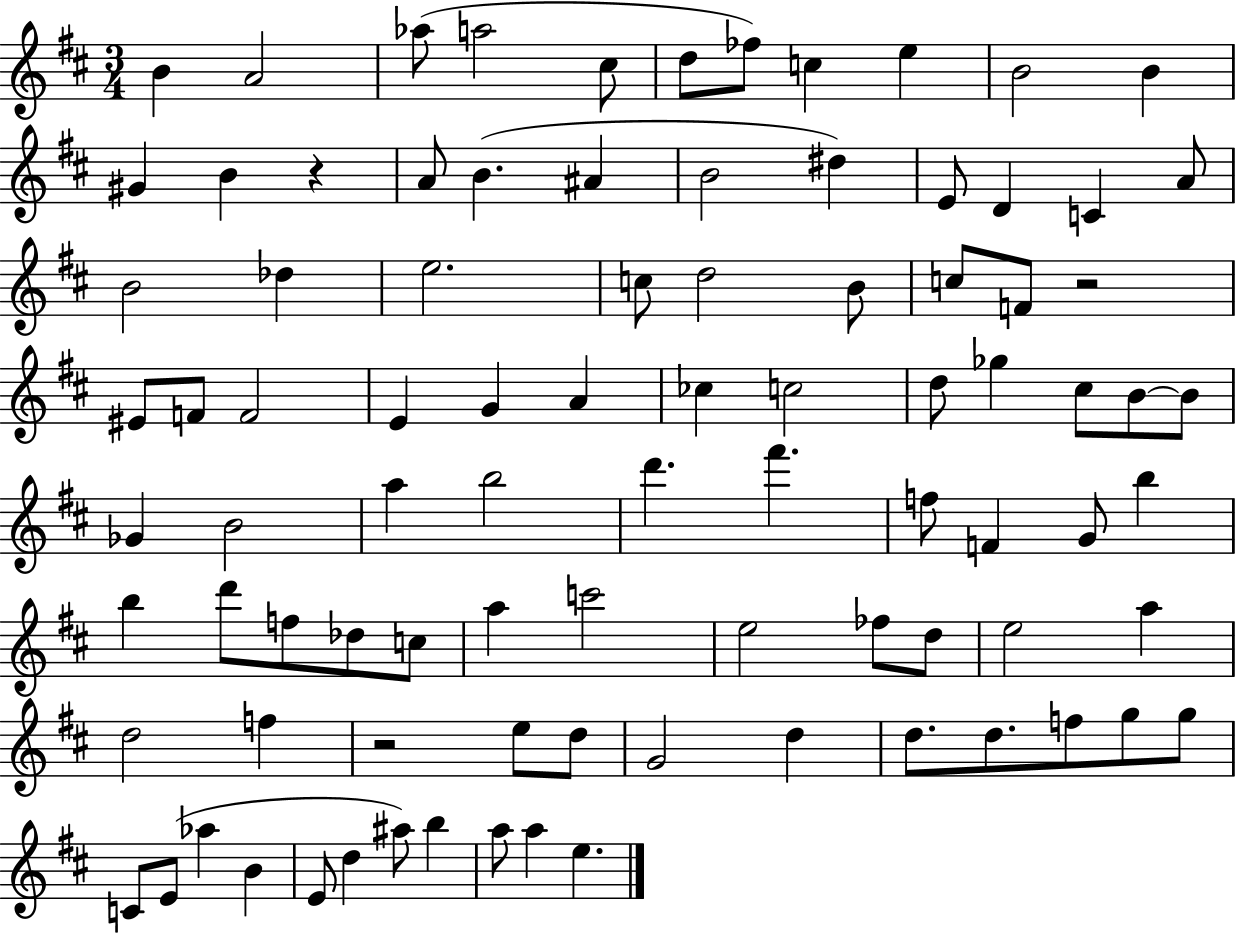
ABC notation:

X:1
T:
M:3/4
L:1/8
K:D
B2 A4 | (_a =a4 c | d _f) =c2 e2 | B4 B2 |
^G2 B2 z2 | A (B3 ^A2 | B4 ^d2) | E D2 =C2 A |
B4 _d2 | e6 | =c d4 B | =c =F z4 |
^E =F =F4 | E2 G2 A2 | _c2 =c4 | d _g2 c B- B |
_G2 B4 | a2 b4 | d'3 f'3 | =f =F2 G b2 |
b2 d' =f _d =c | a2 =c'4 | e4 _f d | e4 a2 |
d4 =f2 | z4 e d | G4 d2 | d3/2 d3/2 =f g g |
=C (E _a2 B2 | E d2 ^a) b2 | a a2 e3 |]